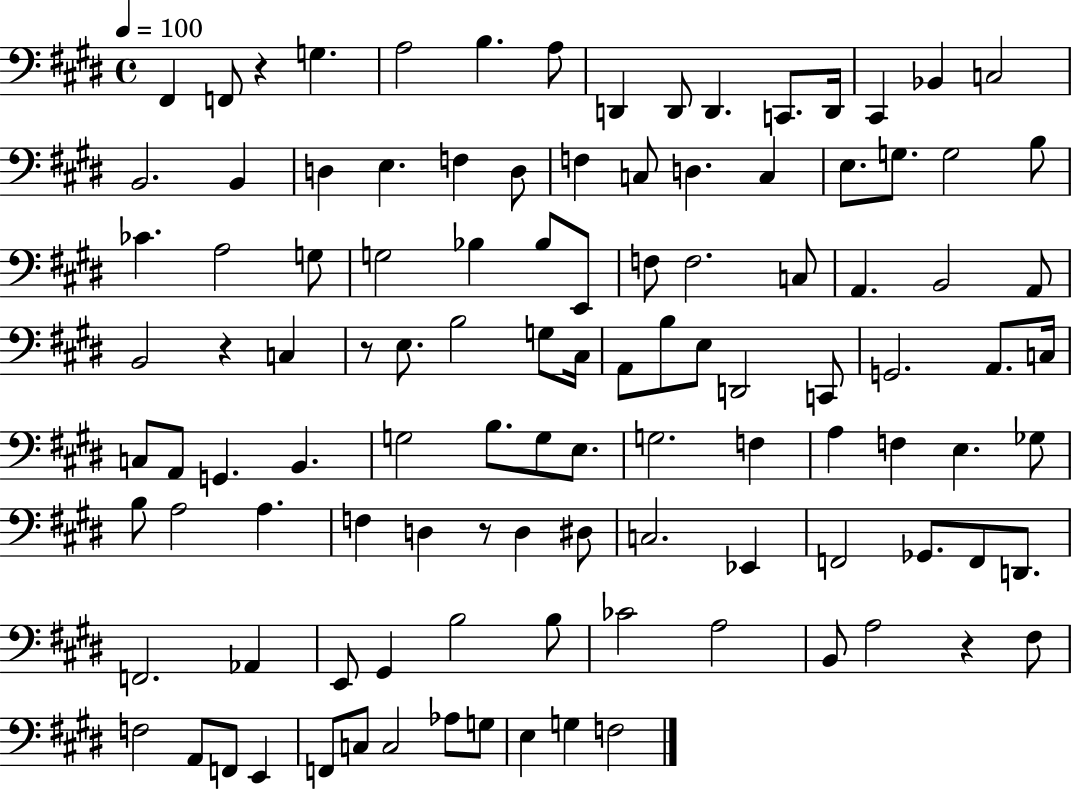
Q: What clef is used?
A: bass